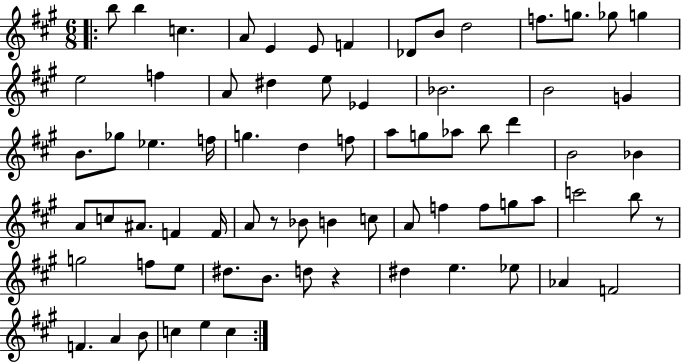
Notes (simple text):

B5/e B5/q C5/q. A4/e E4/q E4/e F4/q Db4/e B4/e D5/h F5/e. G5/e. Gb5/e G5/q E5/h F5/q A4/e D#5/q E5/e Eb4/q Bb4/h. B4/h G4/q B4/e. Gb5/e Eb5/q. F5/s G5/q. D5/q F5/e A5/e G5/e Ab5/e B5/e D6/q B4/h Bb4/q A4/e C5/e A#4/e. F4/q F4/s A4/e R/e Bb4/e B4/q C5/e A4/e F5/q F5/e G5/e A5/e C6/h B5/e R/e G5/h F5/e E5/e D#5/e. B4/e. D5/e R/q D#5/q E5/q. Eb5/e Ab4/q F4/h F4/q. A4/q B4/e C5/q E5/q C5/q